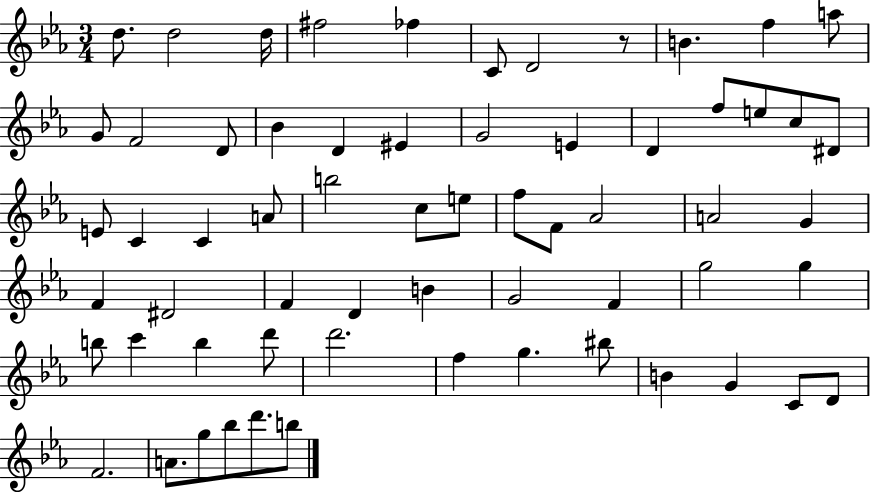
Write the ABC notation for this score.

X:1
T:
M:3/4
L:1/8
K:Eb
d3/2 d4 d/2 | ^f4 _f2 | C D4 z | =B3 f2 =a |
G F4 D | B2 D2 ^E2 | G4 =E2 | D2 f =e c ^D |
=E C2 C2 =A | =b4 c =e | f F A4 | =A4 G2 |
F2 ^D4 | F2 D2 =B2 | G4 F2 | g4 g2 |
=b c'2 =b2 d' | d'6 | f2 g3 ^b | =B2 G2 C D |
F6 | =A3/2 g b d'3/2 =b |]